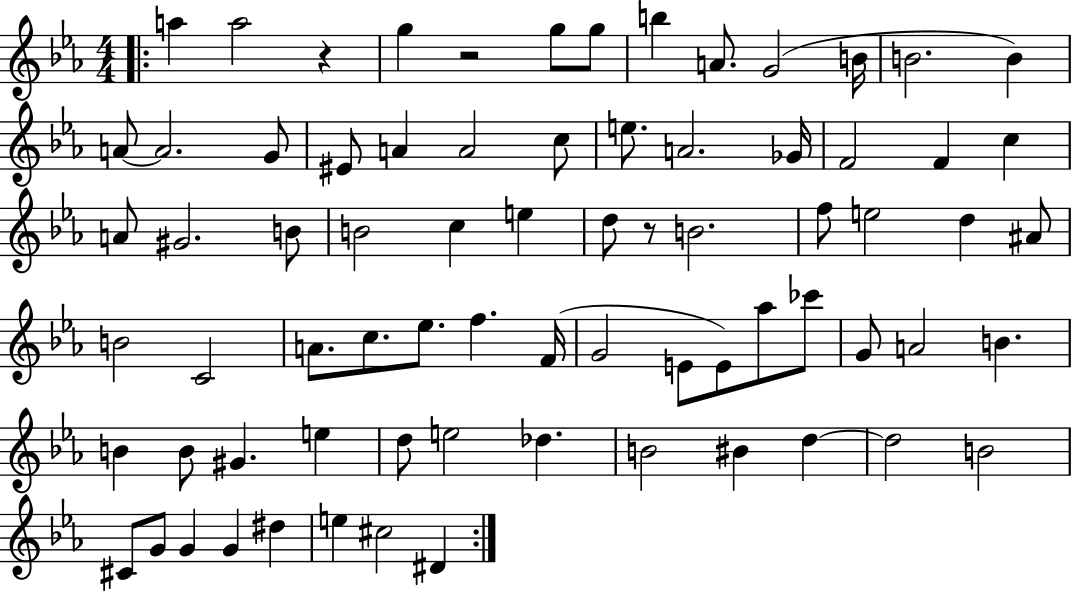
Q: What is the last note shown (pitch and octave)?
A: D#4